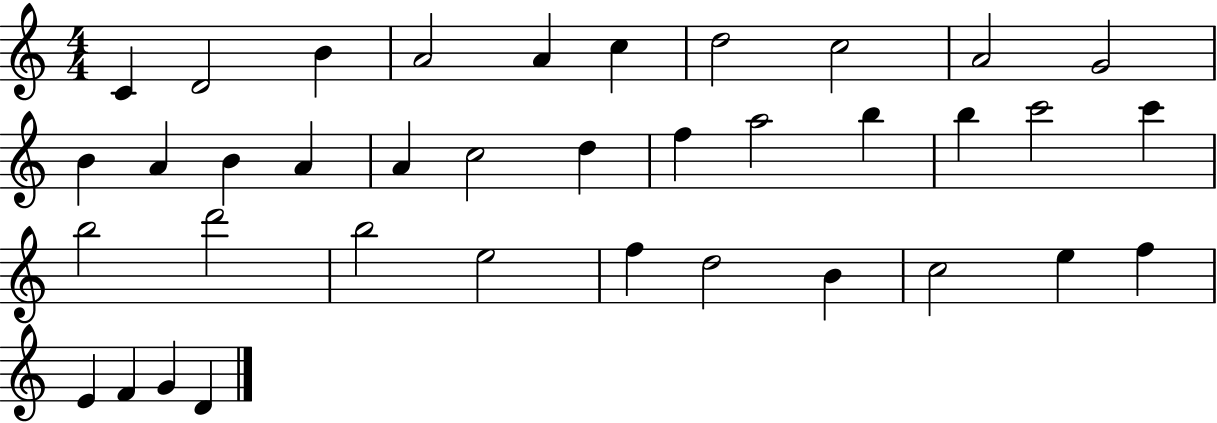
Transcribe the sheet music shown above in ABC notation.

X:1
T:
M:4/4
L:1/8
K:C
C2 D4 B2 | A4 A2 c2 | d4 c4 | A4 G4 |
B2 A2 B2 A2 | A2 c4 d2 | f2 a4 b2 | b2 c'4 c'2 |
b4 d'4 | b4 e4 | f2 d4 B2 | c4 e2 f2 |
E2 F2 G2 D2 |]